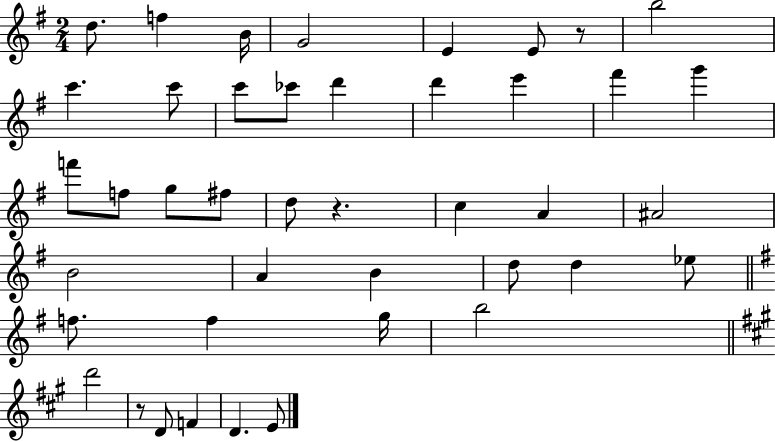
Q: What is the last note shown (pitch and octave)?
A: E4